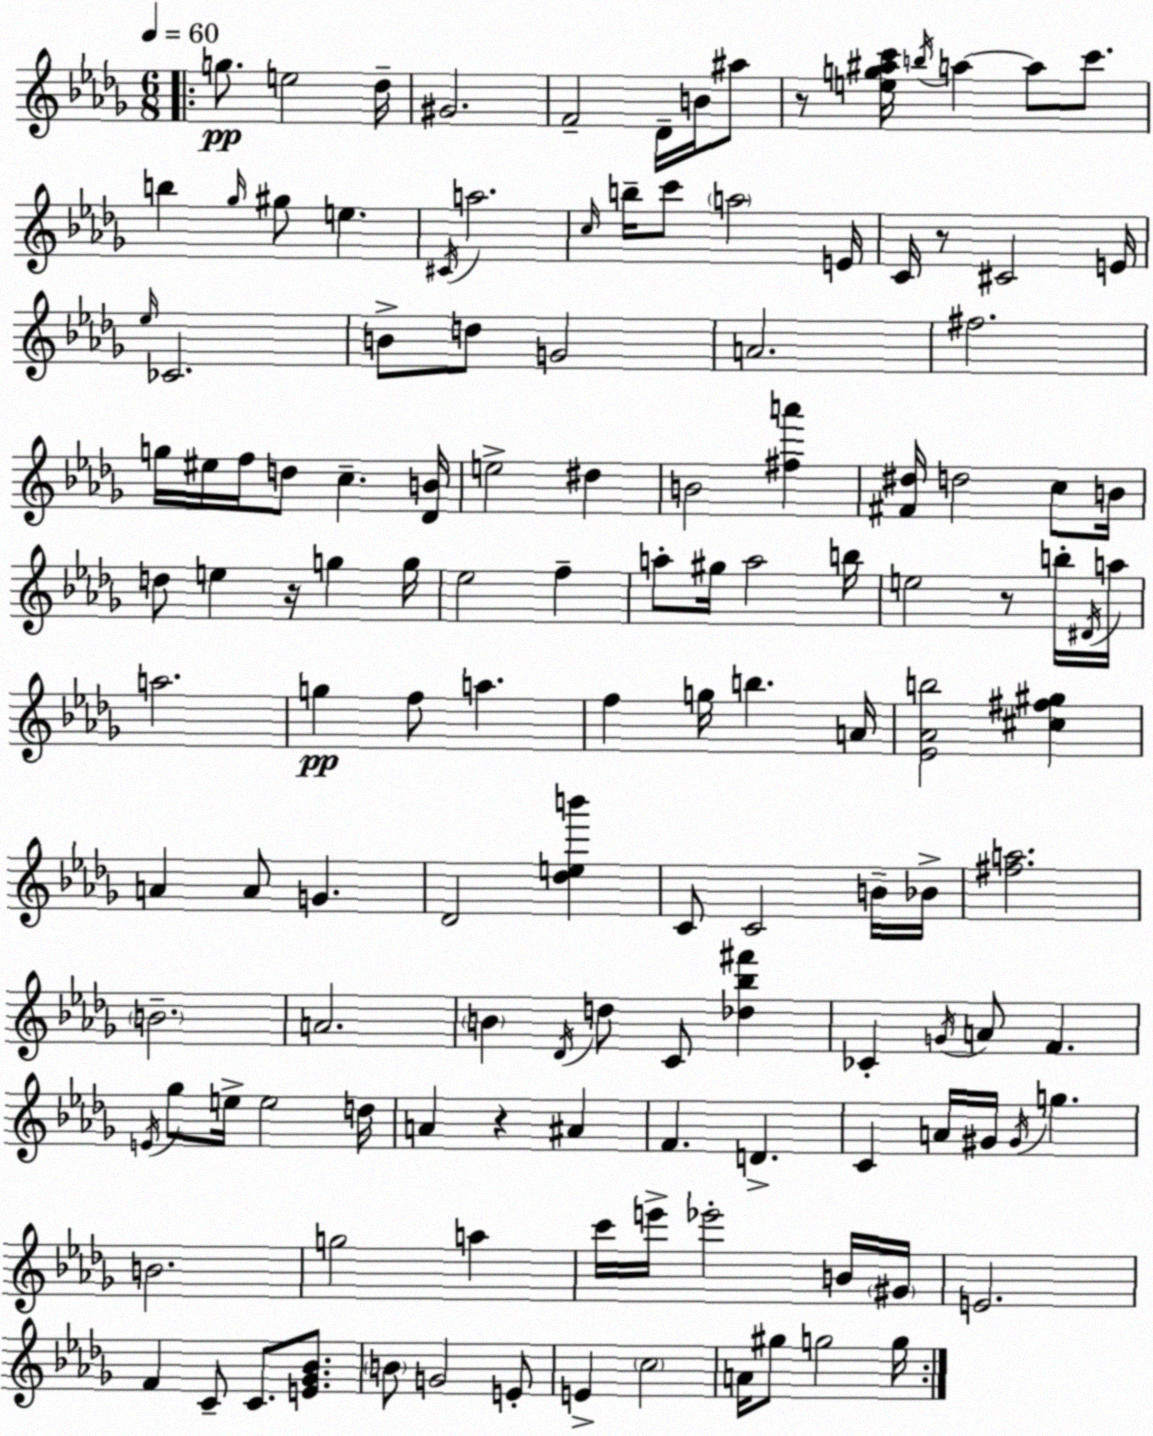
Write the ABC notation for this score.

X:1
T:
M:6/8
L:1/8
Q:1/4=60
K:Bbm
|: !pp!=g3/2 =e4 !tenuto!d/2 | ^G6 | !tenuto!F4 !tenuto!D/2 =B/2 ^a | z [=e=g^ac']/2 {/=b/2} =a2- =a c'3/2 |
=b2 {g/2} ^g =e3 | {/^C/2} =a6 | {c/2} !tenuto!=b/2 c' =a4 =E/2 | C/2 z ^C4 =E/2 |
{e/2} _C6 | !accent!=B =d =G4 | =A6 | ^f6 |
=g/2 ^e/2 f/2 =d !tenuto!c3 [_D=B]/2 | !accent!=e4 ^d2 | =B4 [^f=a']2 | [^F^d]/2 =d4 c =B/2 |
=d =e2 z/2 =g2 =g/2 | e4 !tenuto!f2 | .=a ^g/2 =a4 =b/2 | =e4 z .=b/2 {/^D/2} =a/2 |
=a6 | !pp!=g2 f =a3 | f2 =g/2 =b3 =A/2 | [EA=b]4 [^c^f^g]2 |
=A2 =A =G3 | D4 [d=e=b']2 | C C4 !tenuto!=B/2 !accent!_B/2 | [^f=a]6 |
!tenuto!=B6 | =A6 | =B2 {/D/2} =d C [_d_b^f']2 | ._C2 {/=G/2} =A F3 |
{/=E/2} g !accent!=e/2 =e4 =d/2 | =A2 z2 ^A2 | F3 !accent!=D3 | C2 =A/2 ^G/2 {/^G/2} =g3 |
=B6 | =g4 =a2 | c'/2 !accent!=e'/2 ._e'4 =B/2 ^G/2 | =E6 |
F2 !tenuto!C C3/2 [=EGB]3/2 | =B =G4 .=E | !accent!=E2 c4 | =A/2 ^g =g4 =g/2 :|